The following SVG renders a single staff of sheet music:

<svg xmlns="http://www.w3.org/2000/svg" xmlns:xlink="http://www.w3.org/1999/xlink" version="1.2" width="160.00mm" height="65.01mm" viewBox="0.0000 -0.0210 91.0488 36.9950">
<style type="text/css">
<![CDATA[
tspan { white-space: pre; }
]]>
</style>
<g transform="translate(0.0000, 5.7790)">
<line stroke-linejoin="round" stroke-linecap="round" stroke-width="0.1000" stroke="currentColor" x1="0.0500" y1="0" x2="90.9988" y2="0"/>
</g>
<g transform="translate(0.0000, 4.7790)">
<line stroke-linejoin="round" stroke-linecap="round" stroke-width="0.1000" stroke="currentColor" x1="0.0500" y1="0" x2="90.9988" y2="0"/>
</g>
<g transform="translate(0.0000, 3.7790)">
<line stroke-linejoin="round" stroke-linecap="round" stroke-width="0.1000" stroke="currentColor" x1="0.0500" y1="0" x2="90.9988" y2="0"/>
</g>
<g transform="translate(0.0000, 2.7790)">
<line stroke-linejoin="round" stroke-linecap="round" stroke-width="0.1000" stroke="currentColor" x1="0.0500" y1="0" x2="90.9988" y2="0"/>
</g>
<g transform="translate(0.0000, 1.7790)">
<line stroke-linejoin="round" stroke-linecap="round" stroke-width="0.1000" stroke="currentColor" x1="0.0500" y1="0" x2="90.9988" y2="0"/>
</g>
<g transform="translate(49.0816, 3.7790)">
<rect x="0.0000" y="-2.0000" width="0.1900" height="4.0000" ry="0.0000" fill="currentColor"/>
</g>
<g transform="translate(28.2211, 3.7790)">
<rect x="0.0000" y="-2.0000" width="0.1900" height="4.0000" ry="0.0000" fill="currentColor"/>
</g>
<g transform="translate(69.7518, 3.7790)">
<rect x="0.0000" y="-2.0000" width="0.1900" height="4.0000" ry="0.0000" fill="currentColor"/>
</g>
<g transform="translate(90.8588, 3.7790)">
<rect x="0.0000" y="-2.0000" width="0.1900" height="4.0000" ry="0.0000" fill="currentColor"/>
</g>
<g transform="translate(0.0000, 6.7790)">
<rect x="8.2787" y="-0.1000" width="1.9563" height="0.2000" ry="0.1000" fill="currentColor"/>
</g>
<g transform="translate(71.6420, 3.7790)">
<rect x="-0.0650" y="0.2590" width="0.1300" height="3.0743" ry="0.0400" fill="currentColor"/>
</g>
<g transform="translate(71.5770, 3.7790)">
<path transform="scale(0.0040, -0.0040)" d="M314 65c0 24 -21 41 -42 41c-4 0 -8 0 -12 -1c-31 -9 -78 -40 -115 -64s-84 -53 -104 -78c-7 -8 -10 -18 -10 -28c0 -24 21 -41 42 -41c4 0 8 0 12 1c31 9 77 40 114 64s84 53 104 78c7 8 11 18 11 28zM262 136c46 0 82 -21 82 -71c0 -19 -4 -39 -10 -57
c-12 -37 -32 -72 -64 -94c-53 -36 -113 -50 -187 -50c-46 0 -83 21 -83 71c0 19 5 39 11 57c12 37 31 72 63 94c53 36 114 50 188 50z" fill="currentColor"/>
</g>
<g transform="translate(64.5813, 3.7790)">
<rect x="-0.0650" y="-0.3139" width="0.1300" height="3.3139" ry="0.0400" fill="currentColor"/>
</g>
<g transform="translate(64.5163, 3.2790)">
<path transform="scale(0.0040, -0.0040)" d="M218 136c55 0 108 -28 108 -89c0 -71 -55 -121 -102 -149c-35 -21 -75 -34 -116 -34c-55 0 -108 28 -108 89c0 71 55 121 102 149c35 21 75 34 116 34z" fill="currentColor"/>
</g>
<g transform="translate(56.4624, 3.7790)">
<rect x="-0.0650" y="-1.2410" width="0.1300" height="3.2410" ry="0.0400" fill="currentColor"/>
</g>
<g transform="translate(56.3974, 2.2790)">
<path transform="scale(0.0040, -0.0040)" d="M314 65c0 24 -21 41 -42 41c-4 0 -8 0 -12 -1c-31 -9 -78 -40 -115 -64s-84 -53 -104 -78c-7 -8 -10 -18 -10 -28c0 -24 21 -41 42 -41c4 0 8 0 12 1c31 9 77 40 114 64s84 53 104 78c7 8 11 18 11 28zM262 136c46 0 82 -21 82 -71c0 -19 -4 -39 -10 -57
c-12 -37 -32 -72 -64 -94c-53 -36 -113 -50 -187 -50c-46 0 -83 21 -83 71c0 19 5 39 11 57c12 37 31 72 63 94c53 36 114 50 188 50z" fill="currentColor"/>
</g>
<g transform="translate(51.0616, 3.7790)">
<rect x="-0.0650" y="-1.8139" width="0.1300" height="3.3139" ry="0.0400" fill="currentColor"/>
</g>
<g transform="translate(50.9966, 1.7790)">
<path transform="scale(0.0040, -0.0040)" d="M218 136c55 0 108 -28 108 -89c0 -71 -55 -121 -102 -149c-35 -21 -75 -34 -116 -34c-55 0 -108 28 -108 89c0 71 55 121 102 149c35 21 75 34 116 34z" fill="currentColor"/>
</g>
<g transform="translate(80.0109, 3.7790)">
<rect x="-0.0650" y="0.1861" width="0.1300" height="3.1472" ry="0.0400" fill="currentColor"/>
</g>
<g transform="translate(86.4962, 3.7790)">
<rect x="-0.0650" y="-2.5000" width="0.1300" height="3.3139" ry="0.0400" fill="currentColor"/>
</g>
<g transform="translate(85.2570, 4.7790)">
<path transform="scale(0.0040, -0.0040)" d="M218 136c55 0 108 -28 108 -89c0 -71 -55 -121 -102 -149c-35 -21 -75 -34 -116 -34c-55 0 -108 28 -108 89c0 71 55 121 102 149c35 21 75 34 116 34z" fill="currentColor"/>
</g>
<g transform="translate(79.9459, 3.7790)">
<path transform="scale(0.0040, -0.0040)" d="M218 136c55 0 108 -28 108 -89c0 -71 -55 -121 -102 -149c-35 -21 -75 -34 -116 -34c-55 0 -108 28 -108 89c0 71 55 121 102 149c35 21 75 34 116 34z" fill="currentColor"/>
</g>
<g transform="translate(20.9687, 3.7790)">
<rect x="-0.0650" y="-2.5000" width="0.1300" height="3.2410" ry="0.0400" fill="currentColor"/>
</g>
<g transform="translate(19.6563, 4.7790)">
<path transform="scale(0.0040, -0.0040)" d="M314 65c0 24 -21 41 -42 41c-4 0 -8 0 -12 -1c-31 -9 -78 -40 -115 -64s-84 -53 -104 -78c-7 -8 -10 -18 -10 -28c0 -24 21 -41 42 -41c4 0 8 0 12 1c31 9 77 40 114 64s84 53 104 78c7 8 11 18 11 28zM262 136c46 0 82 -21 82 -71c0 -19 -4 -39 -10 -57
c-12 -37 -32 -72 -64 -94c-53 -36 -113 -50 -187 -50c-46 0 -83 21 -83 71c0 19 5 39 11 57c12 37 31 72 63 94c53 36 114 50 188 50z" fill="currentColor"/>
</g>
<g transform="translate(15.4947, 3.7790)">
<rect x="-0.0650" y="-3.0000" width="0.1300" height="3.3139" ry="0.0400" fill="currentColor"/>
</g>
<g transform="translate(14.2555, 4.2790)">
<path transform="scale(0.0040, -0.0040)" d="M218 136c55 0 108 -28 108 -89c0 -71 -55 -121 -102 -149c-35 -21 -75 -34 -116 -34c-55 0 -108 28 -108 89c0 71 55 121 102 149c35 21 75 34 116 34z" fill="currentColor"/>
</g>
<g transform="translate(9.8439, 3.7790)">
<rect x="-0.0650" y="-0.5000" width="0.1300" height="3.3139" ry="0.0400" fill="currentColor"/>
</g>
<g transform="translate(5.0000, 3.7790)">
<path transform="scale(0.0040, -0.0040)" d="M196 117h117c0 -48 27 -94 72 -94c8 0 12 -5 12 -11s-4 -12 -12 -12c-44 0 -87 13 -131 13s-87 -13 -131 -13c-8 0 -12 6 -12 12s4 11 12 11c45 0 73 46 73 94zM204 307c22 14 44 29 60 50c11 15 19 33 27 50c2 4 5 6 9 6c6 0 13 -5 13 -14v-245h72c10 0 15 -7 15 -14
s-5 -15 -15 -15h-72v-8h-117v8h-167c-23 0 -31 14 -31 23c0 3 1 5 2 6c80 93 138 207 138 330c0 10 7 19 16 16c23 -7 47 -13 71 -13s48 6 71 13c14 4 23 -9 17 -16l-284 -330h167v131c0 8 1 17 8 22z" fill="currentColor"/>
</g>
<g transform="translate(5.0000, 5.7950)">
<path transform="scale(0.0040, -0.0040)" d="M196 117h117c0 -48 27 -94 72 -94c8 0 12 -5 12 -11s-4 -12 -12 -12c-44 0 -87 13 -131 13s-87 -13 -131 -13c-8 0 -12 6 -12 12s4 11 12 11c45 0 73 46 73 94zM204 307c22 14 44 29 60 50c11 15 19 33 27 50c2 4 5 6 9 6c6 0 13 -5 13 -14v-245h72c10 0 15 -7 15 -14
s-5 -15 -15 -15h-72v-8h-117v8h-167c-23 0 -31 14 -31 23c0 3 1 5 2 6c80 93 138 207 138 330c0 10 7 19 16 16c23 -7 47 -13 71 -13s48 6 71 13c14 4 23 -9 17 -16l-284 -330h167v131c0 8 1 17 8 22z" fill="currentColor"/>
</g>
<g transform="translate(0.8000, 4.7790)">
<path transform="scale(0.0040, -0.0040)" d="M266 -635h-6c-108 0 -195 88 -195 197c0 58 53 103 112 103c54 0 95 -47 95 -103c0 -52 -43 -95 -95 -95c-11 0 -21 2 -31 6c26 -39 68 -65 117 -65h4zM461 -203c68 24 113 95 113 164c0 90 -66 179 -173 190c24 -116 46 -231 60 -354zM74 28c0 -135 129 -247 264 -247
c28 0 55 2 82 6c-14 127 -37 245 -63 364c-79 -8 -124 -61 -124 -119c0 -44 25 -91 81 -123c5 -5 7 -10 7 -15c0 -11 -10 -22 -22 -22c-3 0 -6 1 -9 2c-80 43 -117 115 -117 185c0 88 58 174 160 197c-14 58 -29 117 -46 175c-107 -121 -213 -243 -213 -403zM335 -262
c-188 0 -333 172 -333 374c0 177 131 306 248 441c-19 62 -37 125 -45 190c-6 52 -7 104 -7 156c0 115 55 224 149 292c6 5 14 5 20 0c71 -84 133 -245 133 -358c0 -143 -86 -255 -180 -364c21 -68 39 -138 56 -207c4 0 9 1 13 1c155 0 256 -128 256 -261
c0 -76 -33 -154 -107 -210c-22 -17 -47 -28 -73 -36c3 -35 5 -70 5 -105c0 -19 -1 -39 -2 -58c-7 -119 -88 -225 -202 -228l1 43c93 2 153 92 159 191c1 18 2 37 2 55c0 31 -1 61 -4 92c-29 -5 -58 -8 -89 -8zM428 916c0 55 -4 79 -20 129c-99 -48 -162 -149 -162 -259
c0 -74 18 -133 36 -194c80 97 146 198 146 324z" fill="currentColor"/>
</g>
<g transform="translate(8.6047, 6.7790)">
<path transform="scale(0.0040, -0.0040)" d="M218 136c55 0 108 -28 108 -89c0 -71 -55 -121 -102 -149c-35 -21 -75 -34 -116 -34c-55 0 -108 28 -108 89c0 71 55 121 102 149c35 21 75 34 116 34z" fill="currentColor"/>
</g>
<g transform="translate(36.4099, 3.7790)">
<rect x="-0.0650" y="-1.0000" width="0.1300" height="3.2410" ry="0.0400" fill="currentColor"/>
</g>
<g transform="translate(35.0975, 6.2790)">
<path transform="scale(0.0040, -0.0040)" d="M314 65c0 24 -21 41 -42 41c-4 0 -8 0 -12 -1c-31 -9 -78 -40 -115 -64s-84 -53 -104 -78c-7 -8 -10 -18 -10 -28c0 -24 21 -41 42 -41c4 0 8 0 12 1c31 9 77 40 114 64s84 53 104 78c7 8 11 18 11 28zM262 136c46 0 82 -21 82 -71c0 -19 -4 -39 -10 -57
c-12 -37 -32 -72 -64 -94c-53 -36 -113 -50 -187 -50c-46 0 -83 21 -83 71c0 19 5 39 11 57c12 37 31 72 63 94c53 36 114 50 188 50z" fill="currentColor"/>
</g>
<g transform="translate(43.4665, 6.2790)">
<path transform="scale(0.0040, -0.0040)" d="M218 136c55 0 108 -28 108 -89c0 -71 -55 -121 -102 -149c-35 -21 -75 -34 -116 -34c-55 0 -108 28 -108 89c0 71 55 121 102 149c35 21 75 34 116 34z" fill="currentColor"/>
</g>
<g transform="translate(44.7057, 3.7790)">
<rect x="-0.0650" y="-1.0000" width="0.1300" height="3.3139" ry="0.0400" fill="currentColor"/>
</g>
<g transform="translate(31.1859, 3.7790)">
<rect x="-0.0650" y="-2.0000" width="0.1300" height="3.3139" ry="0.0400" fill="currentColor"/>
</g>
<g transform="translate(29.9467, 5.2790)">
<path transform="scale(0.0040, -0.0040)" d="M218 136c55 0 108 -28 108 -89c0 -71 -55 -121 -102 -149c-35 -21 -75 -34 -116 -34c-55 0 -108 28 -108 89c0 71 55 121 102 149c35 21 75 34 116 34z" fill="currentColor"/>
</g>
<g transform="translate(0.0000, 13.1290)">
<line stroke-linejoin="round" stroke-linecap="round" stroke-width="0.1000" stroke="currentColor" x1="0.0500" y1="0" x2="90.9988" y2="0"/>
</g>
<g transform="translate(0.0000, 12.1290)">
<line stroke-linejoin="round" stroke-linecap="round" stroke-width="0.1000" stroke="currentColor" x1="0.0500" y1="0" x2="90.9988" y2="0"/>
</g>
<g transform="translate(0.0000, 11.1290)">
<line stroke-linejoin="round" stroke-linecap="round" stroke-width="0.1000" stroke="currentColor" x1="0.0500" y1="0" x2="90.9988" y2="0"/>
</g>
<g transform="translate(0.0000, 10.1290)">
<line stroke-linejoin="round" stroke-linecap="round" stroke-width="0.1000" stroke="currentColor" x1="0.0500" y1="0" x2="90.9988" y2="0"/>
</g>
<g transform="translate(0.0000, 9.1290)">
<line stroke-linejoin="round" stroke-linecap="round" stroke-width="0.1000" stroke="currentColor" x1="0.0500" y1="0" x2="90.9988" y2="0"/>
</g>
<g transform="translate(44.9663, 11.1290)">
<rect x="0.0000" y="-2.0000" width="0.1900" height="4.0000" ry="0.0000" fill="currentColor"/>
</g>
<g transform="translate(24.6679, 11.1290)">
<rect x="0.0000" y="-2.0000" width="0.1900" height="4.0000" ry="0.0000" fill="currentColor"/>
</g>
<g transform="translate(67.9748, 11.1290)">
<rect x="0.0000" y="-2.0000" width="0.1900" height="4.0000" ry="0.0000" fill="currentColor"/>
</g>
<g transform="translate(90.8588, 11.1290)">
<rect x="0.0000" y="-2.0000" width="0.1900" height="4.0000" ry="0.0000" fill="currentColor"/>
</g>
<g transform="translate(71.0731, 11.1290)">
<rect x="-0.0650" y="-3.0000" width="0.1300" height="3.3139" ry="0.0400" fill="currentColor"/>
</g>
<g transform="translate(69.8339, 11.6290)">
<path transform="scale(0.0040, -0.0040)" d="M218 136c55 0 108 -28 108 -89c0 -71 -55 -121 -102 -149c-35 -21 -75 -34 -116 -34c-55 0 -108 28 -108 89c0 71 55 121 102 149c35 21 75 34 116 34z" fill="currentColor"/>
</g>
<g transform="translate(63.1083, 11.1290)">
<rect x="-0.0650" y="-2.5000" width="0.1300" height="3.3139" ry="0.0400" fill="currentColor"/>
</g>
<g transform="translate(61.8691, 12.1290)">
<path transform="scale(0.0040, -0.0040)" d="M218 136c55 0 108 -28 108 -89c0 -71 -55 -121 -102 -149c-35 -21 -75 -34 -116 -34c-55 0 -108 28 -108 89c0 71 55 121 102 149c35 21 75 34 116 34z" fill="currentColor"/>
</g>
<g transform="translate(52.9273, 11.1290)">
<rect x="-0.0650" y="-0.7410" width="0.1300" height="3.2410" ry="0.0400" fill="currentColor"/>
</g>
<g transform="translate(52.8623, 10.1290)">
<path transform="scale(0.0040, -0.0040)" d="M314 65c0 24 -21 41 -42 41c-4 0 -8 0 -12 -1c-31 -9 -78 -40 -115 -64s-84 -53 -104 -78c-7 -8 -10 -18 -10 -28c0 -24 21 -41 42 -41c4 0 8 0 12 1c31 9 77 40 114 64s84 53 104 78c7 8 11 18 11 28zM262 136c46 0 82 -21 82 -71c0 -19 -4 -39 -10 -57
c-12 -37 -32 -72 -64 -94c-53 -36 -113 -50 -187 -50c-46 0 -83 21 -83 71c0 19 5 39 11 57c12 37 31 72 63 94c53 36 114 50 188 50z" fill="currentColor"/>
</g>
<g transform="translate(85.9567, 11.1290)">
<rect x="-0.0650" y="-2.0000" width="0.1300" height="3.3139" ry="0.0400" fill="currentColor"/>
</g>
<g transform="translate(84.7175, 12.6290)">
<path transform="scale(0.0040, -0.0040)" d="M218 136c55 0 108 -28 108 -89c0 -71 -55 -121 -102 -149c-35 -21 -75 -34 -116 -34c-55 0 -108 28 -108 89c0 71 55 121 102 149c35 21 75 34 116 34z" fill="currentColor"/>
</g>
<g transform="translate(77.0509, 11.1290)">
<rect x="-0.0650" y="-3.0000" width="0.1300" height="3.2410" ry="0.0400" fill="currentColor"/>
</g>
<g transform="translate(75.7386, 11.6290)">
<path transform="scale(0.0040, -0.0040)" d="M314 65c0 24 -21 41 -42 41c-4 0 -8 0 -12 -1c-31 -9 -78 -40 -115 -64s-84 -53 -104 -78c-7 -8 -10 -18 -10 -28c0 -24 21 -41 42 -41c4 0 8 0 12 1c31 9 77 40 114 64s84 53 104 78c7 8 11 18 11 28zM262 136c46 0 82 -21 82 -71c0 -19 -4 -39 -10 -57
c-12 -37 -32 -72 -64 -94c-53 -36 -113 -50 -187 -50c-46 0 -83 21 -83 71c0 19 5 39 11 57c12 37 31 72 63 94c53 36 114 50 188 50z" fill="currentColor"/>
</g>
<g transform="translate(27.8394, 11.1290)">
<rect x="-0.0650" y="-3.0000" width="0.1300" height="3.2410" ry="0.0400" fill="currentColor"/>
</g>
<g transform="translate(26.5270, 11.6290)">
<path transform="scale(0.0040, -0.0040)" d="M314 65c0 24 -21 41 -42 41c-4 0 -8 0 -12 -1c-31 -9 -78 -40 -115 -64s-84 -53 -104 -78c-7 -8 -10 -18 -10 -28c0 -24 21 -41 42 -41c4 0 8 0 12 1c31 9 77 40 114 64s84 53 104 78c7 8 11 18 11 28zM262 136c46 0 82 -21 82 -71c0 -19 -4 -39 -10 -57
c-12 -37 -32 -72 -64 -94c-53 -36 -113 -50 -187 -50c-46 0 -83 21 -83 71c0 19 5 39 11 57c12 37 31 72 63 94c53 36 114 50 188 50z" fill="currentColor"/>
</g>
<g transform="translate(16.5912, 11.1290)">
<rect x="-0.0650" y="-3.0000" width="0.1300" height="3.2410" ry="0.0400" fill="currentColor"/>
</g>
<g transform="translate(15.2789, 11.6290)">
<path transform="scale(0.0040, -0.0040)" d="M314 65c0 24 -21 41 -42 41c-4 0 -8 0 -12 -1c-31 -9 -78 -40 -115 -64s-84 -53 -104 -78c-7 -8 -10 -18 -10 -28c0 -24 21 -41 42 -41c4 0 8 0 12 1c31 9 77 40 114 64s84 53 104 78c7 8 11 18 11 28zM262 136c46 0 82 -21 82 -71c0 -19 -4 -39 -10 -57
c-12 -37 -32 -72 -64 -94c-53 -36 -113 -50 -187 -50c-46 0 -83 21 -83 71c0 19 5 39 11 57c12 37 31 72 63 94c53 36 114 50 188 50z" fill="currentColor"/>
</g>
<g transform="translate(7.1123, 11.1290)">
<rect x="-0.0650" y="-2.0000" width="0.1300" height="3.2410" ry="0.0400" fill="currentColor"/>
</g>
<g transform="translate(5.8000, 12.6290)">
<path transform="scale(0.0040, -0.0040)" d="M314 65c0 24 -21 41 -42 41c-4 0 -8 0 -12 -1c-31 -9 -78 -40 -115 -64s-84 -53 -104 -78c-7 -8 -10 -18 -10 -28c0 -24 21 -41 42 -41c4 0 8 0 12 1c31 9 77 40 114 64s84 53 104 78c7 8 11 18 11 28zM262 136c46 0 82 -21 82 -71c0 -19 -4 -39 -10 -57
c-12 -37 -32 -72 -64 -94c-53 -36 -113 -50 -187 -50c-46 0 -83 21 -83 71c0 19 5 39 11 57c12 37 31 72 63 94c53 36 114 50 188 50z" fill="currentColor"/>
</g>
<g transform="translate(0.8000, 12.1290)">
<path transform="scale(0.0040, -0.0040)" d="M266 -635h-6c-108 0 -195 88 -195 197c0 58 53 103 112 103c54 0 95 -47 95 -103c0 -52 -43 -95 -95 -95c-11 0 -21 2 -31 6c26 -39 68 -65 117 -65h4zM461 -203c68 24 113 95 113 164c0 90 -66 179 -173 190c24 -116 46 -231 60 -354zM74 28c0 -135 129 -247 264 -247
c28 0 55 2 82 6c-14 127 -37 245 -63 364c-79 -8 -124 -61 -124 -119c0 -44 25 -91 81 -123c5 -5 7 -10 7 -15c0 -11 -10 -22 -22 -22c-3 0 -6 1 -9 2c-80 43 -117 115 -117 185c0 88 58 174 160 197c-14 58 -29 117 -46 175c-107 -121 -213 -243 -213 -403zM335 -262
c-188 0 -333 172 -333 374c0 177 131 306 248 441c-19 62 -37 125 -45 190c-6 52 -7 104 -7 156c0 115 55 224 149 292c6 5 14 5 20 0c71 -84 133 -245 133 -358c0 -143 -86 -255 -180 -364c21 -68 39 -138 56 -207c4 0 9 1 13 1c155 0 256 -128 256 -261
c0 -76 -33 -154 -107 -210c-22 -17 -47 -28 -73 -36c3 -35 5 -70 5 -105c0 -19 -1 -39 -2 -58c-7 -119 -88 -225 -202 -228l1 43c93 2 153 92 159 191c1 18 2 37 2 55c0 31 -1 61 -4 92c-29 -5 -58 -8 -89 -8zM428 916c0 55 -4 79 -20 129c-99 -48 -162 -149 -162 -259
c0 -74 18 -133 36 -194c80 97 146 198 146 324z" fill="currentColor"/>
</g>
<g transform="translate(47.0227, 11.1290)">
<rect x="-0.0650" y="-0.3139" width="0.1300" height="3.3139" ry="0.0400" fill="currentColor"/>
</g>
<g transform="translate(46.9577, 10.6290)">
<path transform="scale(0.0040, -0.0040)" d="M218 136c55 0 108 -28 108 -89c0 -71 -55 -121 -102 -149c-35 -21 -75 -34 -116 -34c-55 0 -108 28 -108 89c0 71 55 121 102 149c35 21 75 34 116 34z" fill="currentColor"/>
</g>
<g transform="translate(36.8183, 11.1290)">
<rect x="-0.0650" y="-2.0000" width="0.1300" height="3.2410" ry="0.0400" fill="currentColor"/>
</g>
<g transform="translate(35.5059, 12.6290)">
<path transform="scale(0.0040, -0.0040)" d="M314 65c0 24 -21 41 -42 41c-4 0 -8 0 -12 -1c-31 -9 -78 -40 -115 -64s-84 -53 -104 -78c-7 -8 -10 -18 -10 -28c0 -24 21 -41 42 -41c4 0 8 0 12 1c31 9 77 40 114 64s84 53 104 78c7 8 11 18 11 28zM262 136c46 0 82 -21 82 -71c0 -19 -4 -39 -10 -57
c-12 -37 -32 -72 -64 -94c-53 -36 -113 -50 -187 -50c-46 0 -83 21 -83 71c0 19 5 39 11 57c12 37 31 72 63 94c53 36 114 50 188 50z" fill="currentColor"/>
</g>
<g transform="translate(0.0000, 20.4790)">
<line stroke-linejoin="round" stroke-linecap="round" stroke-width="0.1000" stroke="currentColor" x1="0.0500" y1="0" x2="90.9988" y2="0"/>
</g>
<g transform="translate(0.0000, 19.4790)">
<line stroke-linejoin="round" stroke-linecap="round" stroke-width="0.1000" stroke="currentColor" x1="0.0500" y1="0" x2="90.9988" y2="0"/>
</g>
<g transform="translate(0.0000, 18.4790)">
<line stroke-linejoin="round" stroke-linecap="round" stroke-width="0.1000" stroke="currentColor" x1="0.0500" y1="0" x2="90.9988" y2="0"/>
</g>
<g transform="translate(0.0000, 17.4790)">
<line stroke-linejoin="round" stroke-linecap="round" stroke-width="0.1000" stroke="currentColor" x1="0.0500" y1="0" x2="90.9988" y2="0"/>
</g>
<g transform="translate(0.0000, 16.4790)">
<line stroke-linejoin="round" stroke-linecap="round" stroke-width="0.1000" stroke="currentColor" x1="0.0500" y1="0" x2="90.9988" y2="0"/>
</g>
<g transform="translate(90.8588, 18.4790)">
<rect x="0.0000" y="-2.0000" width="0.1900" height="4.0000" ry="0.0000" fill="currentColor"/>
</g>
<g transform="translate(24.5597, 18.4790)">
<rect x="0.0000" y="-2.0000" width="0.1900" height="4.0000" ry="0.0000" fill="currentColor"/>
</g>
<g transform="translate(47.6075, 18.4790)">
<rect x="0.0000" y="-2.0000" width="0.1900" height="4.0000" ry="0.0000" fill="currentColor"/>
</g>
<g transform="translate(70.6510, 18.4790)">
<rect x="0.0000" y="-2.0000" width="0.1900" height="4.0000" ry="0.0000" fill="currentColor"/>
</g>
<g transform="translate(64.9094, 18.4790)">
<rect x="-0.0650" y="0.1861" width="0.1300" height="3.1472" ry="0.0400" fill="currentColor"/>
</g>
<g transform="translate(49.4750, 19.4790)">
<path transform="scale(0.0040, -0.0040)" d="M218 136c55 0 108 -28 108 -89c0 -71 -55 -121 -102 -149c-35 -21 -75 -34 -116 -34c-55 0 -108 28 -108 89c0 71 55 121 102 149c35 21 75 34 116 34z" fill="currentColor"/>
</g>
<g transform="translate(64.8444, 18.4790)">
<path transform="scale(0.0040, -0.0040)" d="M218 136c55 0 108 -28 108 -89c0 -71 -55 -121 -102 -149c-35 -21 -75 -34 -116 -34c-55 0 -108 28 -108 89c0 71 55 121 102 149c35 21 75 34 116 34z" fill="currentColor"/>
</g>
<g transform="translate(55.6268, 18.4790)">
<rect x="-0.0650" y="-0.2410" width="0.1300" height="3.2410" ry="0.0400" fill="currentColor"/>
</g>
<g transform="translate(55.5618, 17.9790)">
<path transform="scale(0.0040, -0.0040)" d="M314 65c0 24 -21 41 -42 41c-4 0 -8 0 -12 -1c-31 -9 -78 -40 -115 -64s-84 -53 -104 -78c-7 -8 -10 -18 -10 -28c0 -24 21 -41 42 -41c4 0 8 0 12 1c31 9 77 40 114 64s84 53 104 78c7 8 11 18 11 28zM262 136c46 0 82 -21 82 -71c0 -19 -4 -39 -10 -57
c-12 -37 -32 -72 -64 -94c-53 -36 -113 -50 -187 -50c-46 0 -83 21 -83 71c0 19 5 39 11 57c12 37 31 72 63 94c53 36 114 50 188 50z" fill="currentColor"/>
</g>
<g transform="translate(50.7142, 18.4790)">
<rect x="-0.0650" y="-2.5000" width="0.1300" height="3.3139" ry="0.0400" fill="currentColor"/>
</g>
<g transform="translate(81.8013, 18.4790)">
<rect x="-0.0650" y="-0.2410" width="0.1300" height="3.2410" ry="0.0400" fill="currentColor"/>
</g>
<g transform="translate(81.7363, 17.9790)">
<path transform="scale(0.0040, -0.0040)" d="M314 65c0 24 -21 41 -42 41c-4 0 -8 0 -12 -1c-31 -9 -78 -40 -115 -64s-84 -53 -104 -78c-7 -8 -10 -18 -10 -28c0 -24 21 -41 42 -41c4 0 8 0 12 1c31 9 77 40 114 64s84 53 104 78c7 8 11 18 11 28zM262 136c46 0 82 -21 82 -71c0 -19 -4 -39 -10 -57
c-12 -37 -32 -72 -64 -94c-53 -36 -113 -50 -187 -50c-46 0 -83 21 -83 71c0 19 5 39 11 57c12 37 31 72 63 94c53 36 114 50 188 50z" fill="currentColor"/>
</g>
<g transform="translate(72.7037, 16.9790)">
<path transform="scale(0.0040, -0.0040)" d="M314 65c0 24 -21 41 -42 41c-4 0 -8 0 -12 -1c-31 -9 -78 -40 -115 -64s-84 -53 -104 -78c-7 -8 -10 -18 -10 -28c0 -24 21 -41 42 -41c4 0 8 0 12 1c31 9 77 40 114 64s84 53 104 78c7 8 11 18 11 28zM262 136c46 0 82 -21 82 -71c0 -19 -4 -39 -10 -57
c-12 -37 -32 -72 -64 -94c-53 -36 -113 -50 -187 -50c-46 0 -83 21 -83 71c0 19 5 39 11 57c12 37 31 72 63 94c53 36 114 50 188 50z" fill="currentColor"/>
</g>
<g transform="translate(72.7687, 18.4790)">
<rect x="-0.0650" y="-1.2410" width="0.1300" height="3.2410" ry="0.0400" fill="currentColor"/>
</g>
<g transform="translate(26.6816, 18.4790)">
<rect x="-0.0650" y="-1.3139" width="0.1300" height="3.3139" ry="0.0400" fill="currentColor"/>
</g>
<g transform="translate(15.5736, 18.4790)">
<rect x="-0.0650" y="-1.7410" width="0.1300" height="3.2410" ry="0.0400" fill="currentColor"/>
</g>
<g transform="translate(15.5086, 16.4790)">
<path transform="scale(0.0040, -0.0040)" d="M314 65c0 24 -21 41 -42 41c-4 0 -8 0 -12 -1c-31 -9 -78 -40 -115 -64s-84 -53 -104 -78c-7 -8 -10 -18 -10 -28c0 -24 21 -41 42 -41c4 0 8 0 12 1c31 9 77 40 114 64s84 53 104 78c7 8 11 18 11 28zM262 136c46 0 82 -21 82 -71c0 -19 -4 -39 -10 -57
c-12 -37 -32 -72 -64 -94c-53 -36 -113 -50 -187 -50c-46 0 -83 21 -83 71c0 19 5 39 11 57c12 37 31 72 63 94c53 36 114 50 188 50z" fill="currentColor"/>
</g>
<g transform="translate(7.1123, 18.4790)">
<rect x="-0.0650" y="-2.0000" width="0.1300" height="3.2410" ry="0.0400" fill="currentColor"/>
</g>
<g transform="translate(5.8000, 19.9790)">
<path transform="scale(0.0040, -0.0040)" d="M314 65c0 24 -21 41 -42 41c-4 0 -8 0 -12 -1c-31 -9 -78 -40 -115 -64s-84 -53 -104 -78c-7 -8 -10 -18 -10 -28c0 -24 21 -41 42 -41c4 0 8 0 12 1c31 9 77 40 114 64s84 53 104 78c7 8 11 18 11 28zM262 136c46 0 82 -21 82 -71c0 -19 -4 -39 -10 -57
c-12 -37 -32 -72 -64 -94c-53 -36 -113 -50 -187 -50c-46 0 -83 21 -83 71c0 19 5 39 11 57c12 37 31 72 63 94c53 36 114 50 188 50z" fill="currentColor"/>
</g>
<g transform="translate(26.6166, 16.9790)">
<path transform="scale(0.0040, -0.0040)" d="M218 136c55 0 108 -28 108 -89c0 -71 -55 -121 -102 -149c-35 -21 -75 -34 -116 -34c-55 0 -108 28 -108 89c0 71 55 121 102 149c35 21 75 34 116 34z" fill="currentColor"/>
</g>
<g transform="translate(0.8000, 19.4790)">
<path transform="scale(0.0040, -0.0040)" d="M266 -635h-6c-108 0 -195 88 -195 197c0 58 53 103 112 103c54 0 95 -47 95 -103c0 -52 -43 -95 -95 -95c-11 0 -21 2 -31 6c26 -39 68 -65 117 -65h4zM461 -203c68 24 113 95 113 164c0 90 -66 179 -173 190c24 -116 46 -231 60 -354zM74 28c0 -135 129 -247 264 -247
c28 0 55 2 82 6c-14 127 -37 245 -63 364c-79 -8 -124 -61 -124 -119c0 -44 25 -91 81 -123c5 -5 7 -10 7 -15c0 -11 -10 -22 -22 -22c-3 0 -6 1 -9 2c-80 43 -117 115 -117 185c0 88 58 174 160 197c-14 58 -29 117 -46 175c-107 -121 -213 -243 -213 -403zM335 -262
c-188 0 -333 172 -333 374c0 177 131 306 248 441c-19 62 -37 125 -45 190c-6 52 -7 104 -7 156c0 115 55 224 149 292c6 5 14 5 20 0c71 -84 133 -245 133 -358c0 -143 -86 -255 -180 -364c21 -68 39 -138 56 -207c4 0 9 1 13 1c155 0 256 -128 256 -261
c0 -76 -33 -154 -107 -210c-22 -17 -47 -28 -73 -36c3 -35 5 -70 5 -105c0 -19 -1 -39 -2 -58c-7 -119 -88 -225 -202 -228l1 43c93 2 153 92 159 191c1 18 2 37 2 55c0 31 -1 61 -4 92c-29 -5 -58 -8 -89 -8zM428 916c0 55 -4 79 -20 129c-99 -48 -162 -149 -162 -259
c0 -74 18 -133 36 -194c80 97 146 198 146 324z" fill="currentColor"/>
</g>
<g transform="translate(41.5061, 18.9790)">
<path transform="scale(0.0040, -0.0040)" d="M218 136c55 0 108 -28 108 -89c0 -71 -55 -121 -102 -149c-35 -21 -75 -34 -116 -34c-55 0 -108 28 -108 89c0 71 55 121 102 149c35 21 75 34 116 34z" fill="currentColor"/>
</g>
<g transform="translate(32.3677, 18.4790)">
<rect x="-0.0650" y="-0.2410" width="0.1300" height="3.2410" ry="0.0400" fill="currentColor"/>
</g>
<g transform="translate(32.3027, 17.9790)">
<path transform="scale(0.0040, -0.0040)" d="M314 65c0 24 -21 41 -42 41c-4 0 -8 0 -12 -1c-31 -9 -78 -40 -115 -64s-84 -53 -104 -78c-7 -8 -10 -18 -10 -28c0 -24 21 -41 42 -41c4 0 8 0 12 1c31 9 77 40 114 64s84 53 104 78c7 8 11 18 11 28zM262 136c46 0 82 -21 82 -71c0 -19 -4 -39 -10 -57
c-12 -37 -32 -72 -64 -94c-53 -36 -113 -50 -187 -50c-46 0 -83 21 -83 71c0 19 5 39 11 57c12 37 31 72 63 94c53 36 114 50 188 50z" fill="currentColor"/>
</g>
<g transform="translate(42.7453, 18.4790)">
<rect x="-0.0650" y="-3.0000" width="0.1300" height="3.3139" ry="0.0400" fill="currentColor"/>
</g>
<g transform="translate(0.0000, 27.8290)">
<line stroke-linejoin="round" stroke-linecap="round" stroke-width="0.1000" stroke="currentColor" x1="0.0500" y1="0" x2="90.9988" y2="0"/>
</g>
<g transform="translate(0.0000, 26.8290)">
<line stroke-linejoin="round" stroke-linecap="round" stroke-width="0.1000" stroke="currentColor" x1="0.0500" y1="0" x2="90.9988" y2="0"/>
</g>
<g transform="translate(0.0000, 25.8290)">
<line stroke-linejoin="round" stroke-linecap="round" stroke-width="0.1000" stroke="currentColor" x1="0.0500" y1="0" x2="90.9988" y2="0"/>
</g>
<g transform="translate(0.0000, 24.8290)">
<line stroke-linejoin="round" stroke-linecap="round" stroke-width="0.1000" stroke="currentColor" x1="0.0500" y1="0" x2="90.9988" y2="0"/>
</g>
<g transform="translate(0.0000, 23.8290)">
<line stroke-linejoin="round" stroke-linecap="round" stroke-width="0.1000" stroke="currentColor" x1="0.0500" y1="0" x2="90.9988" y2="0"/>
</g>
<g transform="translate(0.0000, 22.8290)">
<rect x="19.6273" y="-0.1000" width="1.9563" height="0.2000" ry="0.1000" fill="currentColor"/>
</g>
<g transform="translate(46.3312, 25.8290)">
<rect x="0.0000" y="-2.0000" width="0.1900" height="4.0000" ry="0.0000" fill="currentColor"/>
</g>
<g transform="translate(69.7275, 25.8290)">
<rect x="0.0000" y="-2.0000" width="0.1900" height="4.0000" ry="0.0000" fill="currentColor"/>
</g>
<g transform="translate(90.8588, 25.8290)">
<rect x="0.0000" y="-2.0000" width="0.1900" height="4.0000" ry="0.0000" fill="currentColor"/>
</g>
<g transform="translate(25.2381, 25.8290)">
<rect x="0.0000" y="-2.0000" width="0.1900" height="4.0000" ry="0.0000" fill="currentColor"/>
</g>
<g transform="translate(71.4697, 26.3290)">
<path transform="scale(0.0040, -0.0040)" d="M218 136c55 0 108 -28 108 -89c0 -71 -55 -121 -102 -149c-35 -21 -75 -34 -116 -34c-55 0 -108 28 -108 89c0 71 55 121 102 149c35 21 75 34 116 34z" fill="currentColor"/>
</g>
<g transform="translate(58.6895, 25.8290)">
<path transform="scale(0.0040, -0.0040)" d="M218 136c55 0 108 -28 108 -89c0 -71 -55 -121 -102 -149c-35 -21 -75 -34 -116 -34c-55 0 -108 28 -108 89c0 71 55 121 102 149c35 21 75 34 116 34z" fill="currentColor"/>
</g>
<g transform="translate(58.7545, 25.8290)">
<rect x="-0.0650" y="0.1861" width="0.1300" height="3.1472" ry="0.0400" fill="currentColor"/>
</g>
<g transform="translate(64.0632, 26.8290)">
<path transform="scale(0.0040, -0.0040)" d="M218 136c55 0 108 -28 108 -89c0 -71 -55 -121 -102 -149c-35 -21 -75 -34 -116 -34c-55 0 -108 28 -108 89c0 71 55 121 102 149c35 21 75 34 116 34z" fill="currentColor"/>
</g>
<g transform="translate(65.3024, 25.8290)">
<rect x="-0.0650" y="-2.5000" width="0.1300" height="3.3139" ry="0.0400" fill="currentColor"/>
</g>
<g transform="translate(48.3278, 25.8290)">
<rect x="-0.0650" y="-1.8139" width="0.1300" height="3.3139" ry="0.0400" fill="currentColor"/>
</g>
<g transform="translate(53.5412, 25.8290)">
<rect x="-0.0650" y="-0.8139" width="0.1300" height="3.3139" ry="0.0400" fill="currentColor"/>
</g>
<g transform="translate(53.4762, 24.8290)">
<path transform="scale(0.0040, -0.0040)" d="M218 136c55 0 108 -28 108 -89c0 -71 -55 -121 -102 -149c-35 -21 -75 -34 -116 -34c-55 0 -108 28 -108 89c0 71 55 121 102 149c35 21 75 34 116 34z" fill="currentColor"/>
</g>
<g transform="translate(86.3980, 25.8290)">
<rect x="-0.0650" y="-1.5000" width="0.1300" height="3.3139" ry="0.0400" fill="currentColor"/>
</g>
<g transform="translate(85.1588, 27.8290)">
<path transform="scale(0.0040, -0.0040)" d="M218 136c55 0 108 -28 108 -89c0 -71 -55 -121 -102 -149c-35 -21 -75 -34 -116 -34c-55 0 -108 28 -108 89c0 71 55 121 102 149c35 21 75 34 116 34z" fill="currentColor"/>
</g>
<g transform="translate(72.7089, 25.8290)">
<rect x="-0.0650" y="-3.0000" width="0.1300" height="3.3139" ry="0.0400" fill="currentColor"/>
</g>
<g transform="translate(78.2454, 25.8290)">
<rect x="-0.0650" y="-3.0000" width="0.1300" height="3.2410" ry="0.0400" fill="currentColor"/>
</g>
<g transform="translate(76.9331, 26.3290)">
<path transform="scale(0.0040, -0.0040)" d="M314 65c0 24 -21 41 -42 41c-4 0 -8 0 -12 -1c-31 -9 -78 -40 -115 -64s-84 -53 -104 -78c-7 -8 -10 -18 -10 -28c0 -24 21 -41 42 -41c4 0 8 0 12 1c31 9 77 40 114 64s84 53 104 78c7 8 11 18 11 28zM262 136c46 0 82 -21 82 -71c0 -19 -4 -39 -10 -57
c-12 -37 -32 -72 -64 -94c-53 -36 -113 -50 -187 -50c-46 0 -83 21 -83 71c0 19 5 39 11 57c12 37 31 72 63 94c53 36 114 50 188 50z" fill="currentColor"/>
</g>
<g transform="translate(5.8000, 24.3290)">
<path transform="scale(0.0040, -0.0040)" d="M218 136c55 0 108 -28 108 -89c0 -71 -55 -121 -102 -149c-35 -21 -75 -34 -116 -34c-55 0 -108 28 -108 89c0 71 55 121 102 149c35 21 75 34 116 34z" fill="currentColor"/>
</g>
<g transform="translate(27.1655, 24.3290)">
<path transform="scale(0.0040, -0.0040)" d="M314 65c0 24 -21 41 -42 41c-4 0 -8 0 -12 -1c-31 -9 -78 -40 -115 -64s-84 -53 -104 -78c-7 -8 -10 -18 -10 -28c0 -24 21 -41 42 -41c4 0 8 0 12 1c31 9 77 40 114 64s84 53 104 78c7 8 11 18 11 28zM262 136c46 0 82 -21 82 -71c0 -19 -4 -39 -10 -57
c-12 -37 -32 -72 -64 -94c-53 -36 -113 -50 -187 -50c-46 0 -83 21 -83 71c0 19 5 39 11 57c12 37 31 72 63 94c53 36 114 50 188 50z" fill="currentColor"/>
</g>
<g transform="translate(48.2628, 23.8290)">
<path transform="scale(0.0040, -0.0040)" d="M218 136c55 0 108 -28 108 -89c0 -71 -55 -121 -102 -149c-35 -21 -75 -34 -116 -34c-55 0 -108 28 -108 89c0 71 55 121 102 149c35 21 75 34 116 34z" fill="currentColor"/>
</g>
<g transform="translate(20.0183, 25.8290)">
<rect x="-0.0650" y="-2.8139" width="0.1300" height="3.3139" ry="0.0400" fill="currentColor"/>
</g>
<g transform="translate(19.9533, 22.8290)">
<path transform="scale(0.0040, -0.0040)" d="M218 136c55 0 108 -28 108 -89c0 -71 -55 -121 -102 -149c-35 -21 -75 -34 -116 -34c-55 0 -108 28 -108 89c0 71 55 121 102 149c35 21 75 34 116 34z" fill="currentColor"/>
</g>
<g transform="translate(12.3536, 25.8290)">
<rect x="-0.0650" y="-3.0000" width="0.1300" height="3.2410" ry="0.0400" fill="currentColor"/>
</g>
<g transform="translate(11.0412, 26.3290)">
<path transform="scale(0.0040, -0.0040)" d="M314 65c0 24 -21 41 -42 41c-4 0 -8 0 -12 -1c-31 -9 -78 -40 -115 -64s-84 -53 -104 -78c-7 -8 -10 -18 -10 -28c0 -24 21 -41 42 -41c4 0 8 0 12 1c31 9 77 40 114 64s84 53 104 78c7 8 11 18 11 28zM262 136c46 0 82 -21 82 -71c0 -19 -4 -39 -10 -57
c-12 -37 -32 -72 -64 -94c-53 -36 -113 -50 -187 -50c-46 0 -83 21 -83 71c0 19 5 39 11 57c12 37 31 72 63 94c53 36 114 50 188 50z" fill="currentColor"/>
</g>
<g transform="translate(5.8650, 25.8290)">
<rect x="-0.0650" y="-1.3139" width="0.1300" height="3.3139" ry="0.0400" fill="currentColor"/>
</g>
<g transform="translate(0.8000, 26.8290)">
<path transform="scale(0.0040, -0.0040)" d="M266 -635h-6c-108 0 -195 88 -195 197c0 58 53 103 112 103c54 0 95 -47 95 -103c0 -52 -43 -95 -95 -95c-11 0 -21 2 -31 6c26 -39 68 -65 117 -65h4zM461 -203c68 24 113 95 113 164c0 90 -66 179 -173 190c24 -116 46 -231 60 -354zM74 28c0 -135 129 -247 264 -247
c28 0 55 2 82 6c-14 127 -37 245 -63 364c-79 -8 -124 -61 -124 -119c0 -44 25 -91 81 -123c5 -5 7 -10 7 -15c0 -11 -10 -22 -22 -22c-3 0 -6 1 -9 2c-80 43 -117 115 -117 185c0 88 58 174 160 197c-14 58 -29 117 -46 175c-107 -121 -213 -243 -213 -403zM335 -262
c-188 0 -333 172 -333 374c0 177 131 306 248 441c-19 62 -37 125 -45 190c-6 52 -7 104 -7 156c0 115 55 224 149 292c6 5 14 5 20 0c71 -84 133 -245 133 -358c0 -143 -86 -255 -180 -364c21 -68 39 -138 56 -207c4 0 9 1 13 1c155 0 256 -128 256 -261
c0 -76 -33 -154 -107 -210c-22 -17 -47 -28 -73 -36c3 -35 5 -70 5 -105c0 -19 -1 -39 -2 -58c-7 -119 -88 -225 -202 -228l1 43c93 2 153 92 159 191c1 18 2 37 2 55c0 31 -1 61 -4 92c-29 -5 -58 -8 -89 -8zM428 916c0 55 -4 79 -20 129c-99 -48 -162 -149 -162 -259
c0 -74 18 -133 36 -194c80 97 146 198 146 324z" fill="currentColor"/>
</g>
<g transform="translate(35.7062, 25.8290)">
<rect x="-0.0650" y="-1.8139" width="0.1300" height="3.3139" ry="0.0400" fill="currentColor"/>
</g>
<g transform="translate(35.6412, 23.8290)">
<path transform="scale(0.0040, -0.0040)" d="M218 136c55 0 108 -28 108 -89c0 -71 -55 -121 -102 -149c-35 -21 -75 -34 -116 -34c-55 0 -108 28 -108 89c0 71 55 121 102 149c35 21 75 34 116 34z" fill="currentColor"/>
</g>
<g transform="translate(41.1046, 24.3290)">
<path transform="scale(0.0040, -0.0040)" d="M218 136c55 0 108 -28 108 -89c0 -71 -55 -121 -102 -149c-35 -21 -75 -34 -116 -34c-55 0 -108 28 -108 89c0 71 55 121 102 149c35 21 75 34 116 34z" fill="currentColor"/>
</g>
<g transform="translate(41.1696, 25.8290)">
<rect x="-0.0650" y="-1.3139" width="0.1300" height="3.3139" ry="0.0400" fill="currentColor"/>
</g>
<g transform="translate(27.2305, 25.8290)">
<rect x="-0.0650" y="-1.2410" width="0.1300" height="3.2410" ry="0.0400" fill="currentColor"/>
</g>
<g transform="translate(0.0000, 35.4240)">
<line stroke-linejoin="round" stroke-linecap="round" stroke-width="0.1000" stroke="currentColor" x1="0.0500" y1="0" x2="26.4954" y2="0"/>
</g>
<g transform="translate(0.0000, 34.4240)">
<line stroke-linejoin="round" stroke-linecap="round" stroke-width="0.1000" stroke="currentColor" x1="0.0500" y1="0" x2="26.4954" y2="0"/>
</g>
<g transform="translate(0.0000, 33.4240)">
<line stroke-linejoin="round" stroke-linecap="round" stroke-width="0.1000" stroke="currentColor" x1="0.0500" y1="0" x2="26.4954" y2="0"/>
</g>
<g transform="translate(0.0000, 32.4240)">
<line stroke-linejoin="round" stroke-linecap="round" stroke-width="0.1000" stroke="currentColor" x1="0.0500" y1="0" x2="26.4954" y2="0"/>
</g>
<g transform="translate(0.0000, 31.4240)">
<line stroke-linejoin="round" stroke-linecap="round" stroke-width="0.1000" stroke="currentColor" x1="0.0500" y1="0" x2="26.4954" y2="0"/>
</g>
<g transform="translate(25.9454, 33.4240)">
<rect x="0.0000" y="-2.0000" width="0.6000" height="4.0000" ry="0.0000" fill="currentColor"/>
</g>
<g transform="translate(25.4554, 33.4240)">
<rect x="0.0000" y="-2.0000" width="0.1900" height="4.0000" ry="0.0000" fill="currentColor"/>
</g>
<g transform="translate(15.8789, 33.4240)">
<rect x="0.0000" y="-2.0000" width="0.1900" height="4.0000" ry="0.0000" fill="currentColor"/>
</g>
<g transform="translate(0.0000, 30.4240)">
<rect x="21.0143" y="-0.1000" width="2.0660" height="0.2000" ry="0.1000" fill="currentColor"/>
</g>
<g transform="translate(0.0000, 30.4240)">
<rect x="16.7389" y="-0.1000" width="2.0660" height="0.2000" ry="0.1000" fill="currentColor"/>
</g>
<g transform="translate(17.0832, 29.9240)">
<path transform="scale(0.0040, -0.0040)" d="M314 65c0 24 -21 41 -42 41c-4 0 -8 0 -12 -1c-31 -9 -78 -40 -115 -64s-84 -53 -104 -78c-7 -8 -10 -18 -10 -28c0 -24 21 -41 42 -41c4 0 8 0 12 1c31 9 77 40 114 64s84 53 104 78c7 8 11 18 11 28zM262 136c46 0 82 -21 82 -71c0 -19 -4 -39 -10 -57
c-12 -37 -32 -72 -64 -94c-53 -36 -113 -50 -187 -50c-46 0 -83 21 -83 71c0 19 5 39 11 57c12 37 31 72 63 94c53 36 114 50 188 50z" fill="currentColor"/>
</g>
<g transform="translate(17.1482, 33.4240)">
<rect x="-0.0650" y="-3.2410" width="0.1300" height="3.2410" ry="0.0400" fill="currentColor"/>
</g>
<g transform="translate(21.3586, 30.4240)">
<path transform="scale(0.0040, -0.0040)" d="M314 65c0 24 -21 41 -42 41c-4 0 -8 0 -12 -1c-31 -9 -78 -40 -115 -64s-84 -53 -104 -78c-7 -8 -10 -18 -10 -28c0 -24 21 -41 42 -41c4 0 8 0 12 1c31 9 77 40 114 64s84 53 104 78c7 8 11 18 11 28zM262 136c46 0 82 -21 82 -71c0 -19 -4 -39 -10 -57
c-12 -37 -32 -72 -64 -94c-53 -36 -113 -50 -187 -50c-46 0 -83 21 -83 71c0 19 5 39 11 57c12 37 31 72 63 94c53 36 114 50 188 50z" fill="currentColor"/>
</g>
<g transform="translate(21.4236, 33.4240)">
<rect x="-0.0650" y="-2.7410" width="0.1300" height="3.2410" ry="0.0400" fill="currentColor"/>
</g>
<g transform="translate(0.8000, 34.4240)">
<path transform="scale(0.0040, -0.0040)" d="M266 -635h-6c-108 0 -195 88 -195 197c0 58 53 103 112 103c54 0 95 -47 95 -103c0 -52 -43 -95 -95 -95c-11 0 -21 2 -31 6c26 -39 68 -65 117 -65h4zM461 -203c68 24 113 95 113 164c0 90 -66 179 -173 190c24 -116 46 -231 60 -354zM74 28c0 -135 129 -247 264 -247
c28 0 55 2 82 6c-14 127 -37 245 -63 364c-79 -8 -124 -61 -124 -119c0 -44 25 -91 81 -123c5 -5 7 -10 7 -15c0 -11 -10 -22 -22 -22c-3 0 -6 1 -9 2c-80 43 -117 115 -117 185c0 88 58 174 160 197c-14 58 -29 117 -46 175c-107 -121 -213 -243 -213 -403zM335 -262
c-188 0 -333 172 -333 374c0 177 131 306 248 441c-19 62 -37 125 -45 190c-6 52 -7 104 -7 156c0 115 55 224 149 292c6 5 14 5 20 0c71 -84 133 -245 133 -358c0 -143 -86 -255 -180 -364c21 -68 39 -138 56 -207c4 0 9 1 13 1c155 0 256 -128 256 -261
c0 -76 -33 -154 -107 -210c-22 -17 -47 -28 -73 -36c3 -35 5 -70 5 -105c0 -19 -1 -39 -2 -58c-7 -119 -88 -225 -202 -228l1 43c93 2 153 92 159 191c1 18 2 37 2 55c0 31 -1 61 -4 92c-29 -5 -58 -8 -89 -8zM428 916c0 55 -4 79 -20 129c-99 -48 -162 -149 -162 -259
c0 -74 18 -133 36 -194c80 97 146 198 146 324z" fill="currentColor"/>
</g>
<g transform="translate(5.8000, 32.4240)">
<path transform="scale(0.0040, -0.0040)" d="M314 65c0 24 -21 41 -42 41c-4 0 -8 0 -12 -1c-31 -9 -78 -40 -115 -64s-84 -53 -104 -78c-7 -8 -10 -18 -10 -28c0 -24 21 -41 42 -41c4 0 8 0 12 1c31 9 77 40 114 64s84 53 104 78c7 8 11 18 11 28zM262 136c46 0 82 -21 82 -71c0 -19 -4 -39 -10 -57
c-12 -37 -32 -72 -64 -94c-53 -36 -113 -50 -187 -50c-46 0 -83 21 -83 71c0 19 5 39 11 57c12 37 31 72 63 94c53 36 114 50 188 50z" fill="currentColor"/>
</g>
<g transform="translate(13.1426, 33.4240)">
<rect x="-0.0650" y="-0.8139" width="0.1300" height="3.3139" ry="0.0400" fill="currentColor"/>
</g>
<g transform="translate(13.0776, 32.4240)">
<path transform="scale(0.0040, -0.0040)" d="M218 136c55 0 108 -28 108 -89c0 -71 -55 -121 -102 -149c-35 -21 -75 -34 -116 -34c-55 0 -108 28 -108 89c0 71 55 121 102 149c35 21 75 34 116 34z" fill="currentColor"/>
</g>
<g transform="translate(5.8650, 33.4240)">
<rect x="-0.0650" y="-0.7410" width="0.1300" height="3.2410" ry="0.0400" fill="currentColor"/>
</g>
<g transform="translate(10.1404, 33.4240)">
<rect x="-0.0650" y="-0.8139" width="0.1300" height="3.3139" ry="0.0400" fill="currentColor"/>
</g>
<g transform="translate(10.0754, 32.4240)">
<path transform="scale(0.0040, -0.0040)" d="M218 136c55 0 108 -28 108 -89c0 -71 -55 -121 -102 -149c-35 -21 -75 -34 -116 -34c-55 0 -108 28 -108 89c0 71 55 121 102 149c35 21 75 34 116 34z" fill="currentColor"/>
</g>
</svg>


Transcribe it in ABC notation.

X:1
T:
M:4/4
L:1/8
K:C
C2 A2 G4 | F2 D4 D2 | f2 e4 c2 | B4 B2 G2 |
F4 A4 | A4 F4 | c2 d4 G2 | A2 A4 F2 |
F4 f4 | e2 c4 A2 | G2 c4 B2 | e4 c4 |
e2 A4 a2 | e4 f2 e2 | f2 d2 B2 G2 | A2 A4 E2 |
d4 d2 d2 | b4 a4 |]